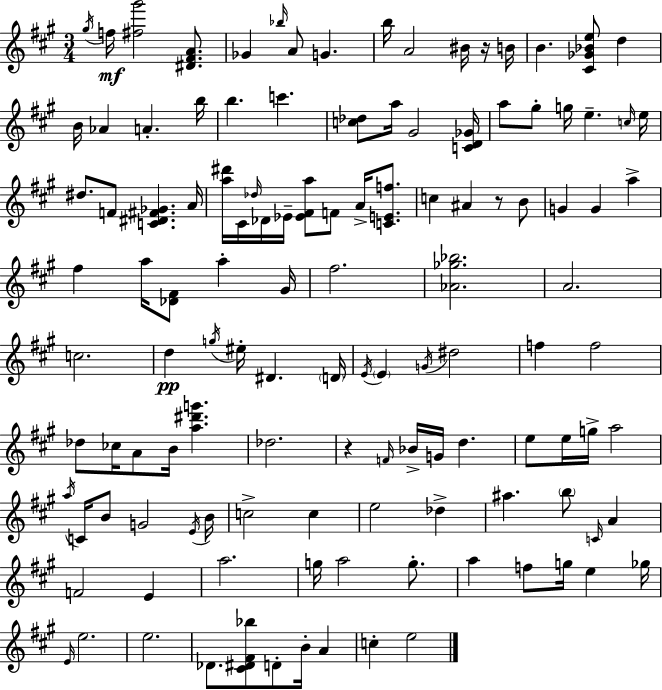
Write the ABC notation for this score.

X:1
T:
M:3/4
L:1/8
K:A
{/g/2} !mf!=f/2 [^fg']4 [^D^FA]3/2 | _G2 {_b/2} A =G3 | b/2 A4 ^B/2 z/2 =B/2 | B3 [C_G_Be] d2 |
B/2 _A2 .=A3 b/2 | b3 =c'3 | [=c_d] a/2 G4 [=C=D_G]/2 | a .g =g/2 !tenuto!e3 {=c/2} e/2 |
^d3/2 =F [=C^D^F_G]3 A/2 | [a^d']/2 C/2 {_d/2} _D/2 !tenuto!_E/2 [_EFa] =F !accent!A/2 [=C=E=f]3/2 | =c2 ^A2 z B | =G2 =G2 !accent!a2 |
f2 a/2 [_DF] .a2 G/2 | f6 | [_A_g_b]6 | A6 |
=c6 | !pp!d2 {/=g/2} .^e/2 ^D3 =D/2 | {/E/2} E2 {/=G/2} ^d4 | =f2 =f4 |
_d _c/2 A B/2 [a^d'=g']3 | _d6 | z2 {=F/2} !accent!_B/2 =G/2 d3 | e e/2 !accent!=g/2 a4 |
{/a/2} =C/2 B =G4 {/E/2} B/2 | !accent!=c4 =c2 | e4 !accent!_d2 | ^a3 b {=C/2} =A2 |
=F4 E2 | a6 | =g/2 a4 .=g3/2 | a2 =f =g/2 e2 _g/2 |
{E/2} e6 | e6 | _D3/2 [C^DF_b] .=D .=B/2 A2 | .=c2 e4 |]